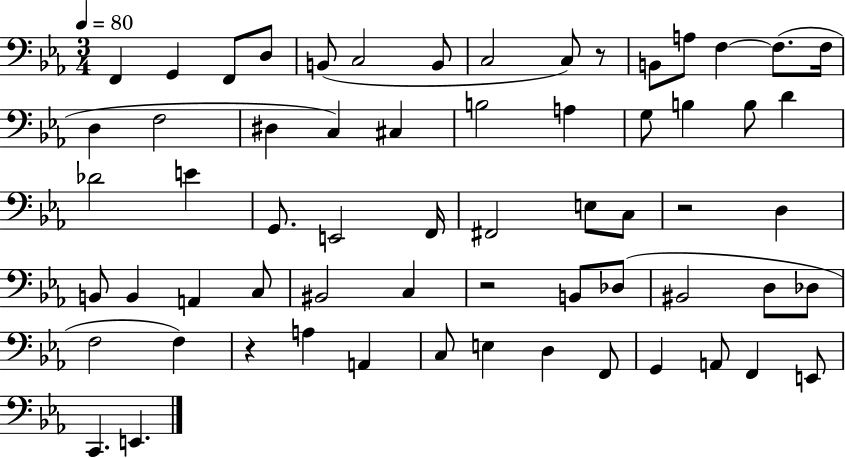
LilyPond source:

{
  \clef bass
  \numericTimeSignature
  \time 3/4
  \key ees \major
  \tempo 4 = 80
  f,4 g,4 f,8 d8 | b,8( c2 b,8 | c2 c8) r8 | b,8 a8 f4~ f8.( f16 | \break d4 f2 | dis4 c4) cis4 | b2 a4 | g8 b4 b8 d'4 | \break des'2 e'4 | g,8. e,2 f,16 | fis,2 e8 c8 | r2 d4 | \break b,8 b,4 a,4 c8 | bis,2 c4 | r2 b,8 des8( | bis,2 d8 des8 | \break f2 f4) | r4 a4 a,4 | c8 e4 d4 f,8 | g,4 a,8 f,4 e,8 | \break c,4. e,4. | \bar "|."
}